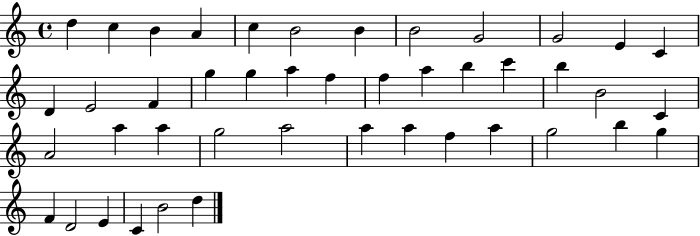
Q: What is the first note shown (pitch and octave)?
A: D5